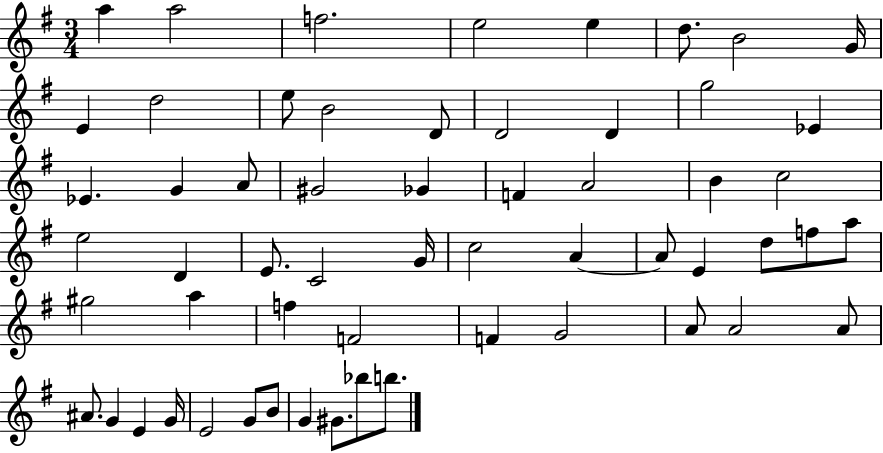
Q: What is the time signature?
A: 3/4